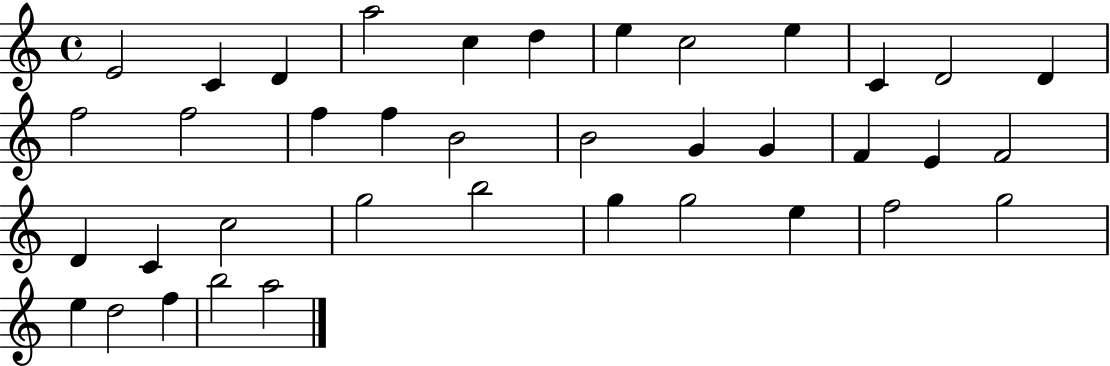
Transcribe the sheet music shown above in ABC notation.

X:1
T:
M:C
L:1/8
K:C
E4 C2 D2 | a4 c2 d2 | e2 c4 e2 | C2 D4 D2 |
f4 f4 | f2 f2 B4 | B4 G2 G2 | F2 E2 F4 |
D2 C2 c4 | g4 b4 | g2 g4 e2 | f4 g4 |
e2 d4 f2 | b4 a4 |]